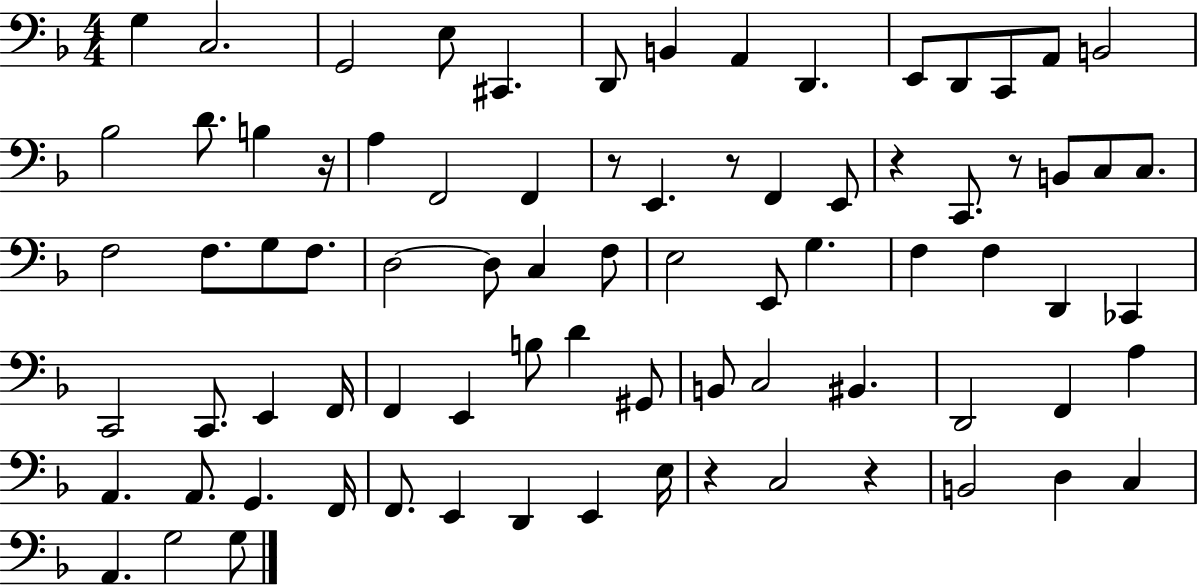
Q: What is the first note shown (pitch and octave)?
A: G3